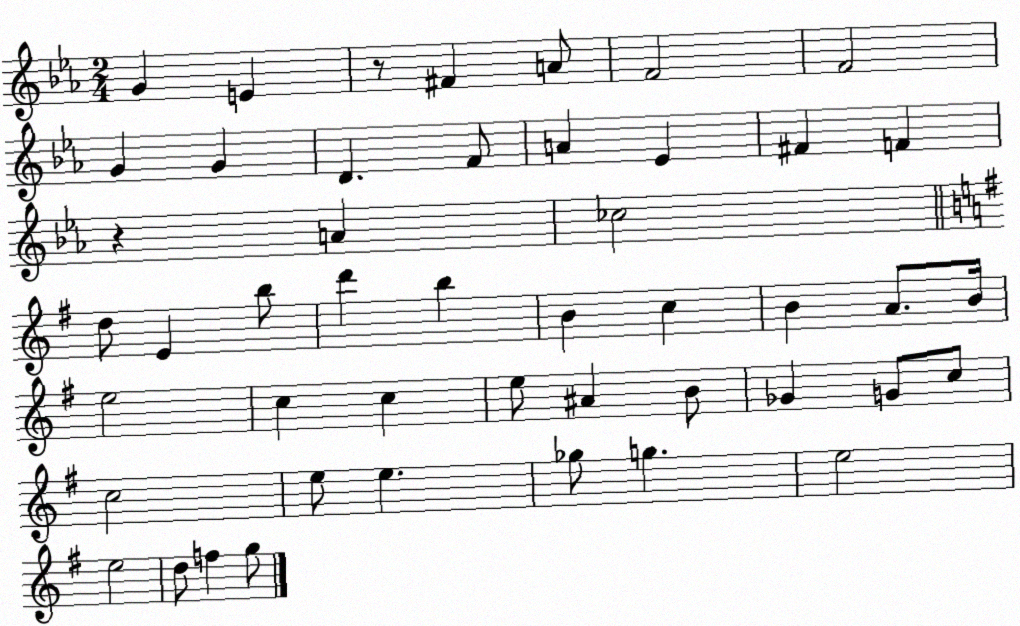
X:1
T:
M:2/4
L:1/8
K:Eb
G2 =E2 | z ^F2 =A | F4 | F4 |
G2 G2 | D3 F | =A2 E2 | ^F2 =F2 |
z2 =A2 | _c4 ||
K:G
d E2 b | d'2 b2 | B2 c2 | B2 A3/2 B/2 |
e4 | c2 c2 | e ^A2 B | _G2 =G c |
c4 | e e3 | _g =g3 | e4 |
e4 | d =f2 g |]